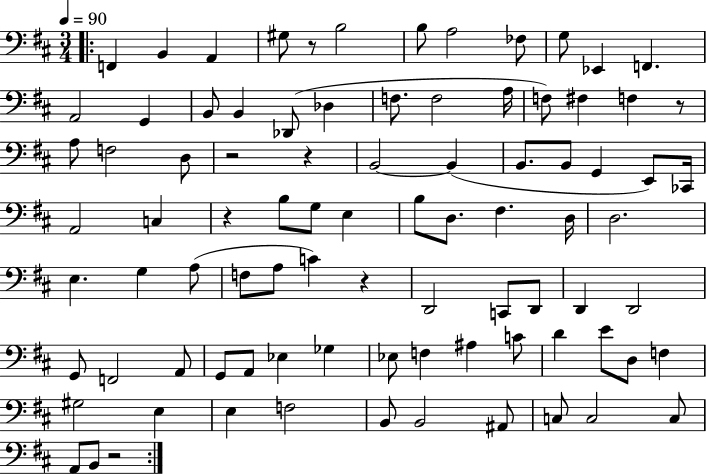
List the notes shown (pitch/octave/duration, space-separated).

F2/q B2/q A2/q G#3/e R/e B3/h B3/e A3/h Fb3/e G3/e Eb2/q F2/q. A2/h G2/q B2/e B2/q Db2/e Db3/q F3/e. F3/h A3/s F3/e F#3/q F3/q R/e A3/e F3/h D3/e R/h R/q B2/h B2/q B2/e. B2/e G2/q E2/e Cb2/s A2/h C3/q R/q B3/e G3/e E3/q B3/e D3/e. F#3/q. D3/s D3/h. E3/q. G3/q A3/e F3/e A3/e C4/q R/q D2/h C2/e D2/e D2/q D2/h G2/e F2/h A2/e G2/e A2/e Eb3/q Gb3/q Eb3/e F3/q A#3/q C4/e D4/q E4/e D3/e F3/q G#3/h E3/q E3/q F3/h B2/e B2/h A#2/e C3/e C3/h C3/e A2/e B2/e R/h